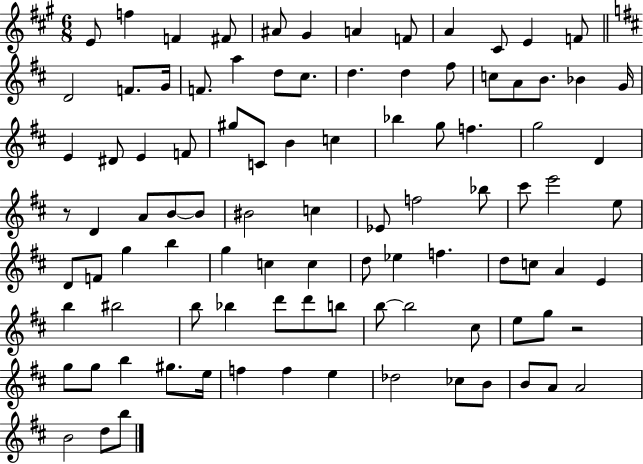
E4/e F5/q F4/q F#4/e A#4/e G#4/q A4/q F4/e A4/q C#4/e E4/q F4/e D4/h F4/e. G4/s F4/e. A5/q D5/e C#5/e. D5/q. D5/q F#5/e C5/e A4/e B4/e. Bb4/q G4/s E4/q D#4/e E4/q F4/e G#5/e C4/e B4/q C5/q Bb5/q G5/e F5/q. G5/h D4/q R/e D4/q A4/e B4/e B4/e B#4/h C5/q Eb4/e F5/h Bb5/e C#6/e E6/h E5/e D4/e F4/e G5/q B5/q G5/q C5/q C5/q D5/e Eb5/q F5/q. D5/e C5/e A4/q E4/q B5/q B#5/h B5/e Bb5/q D6/e D6/e B5/e B5/e B5/h C#5/e E5/e G5/e R/h G5/e G5/e B5/q G#5/e. E5/s F5/q F5/q E5/q Db5/h Cb5/e B4/e B4/e A4/e A4/h B4/h D5/e B5/e